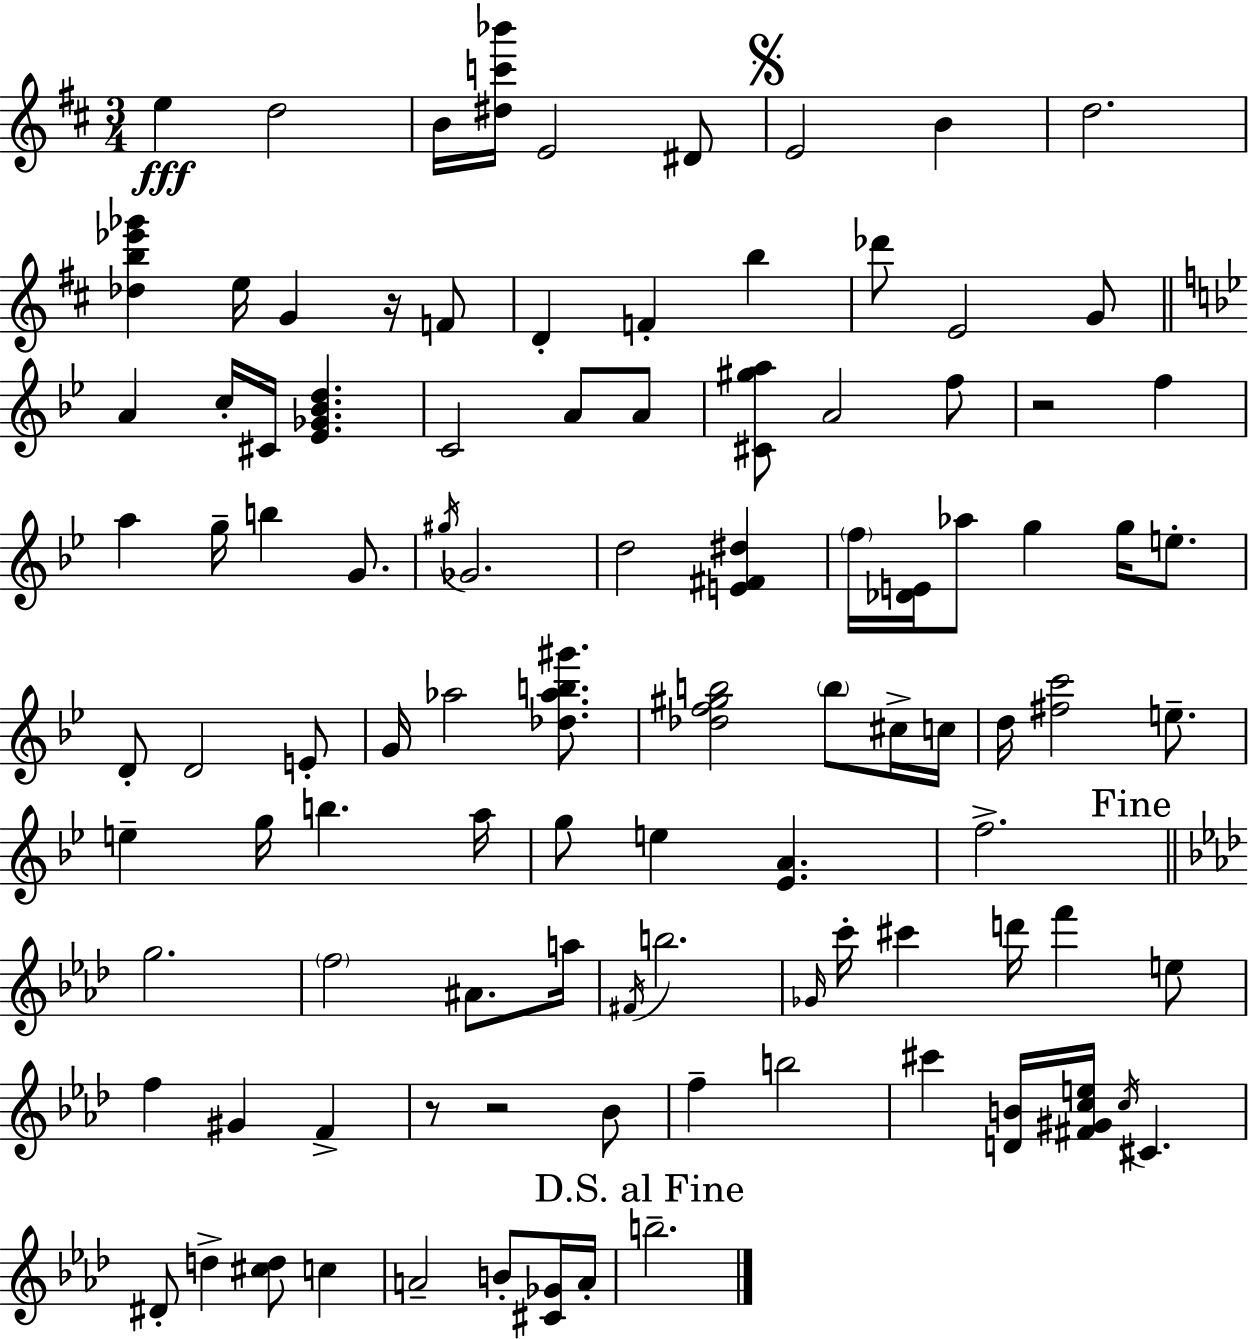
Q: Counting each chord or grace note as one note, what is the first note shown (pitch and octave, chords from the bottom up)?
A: E5